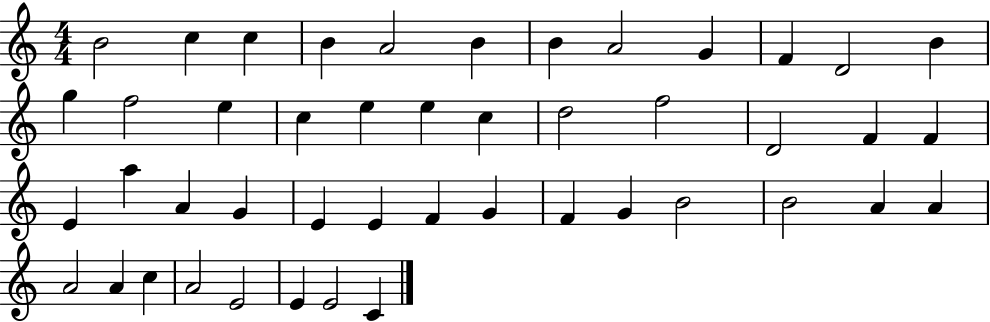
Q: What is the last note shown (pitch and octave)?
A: C4